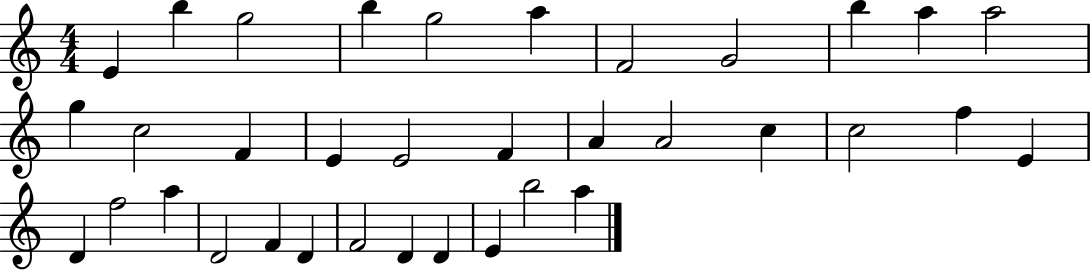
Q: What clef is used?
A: treble